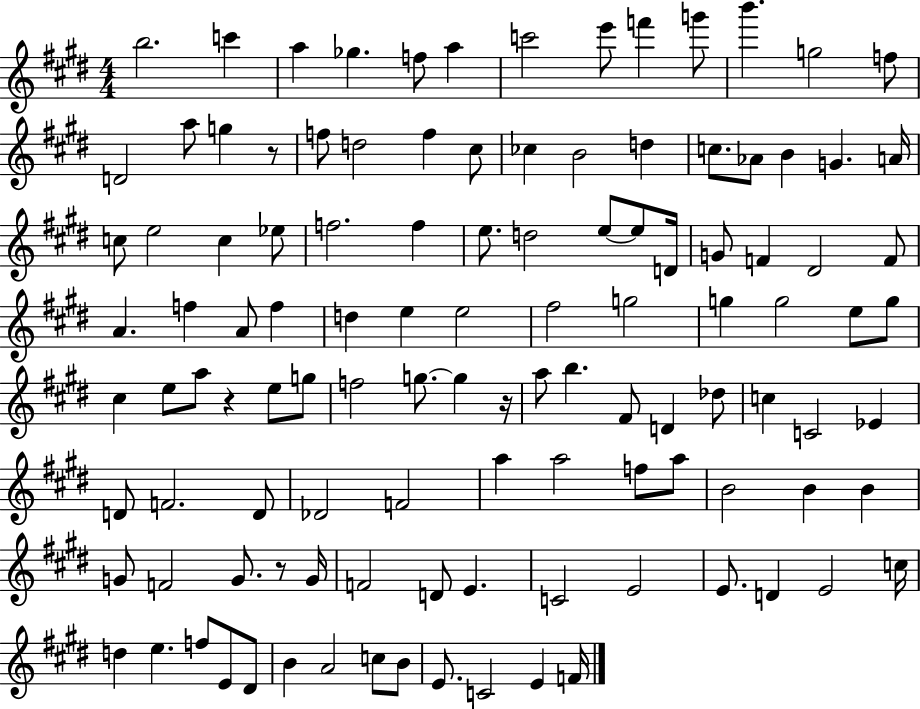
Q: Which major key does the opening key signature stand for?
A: E major